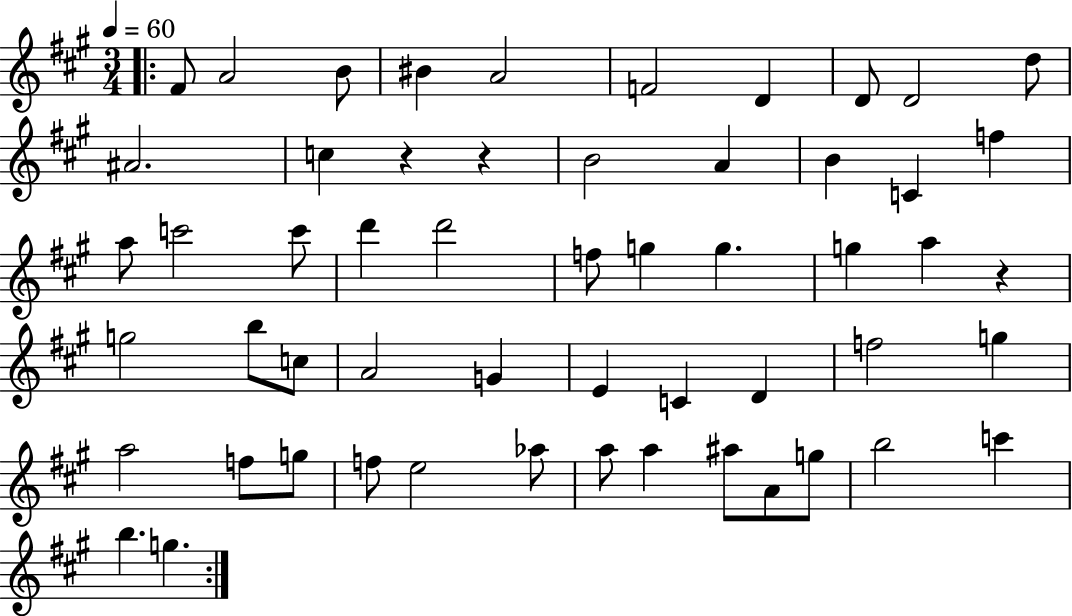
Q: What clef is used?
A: treble